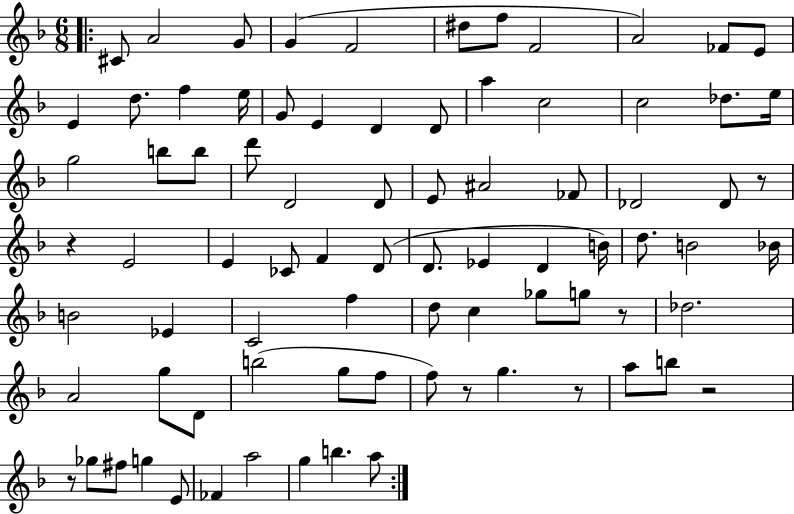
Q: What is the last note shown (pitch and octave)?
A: A5